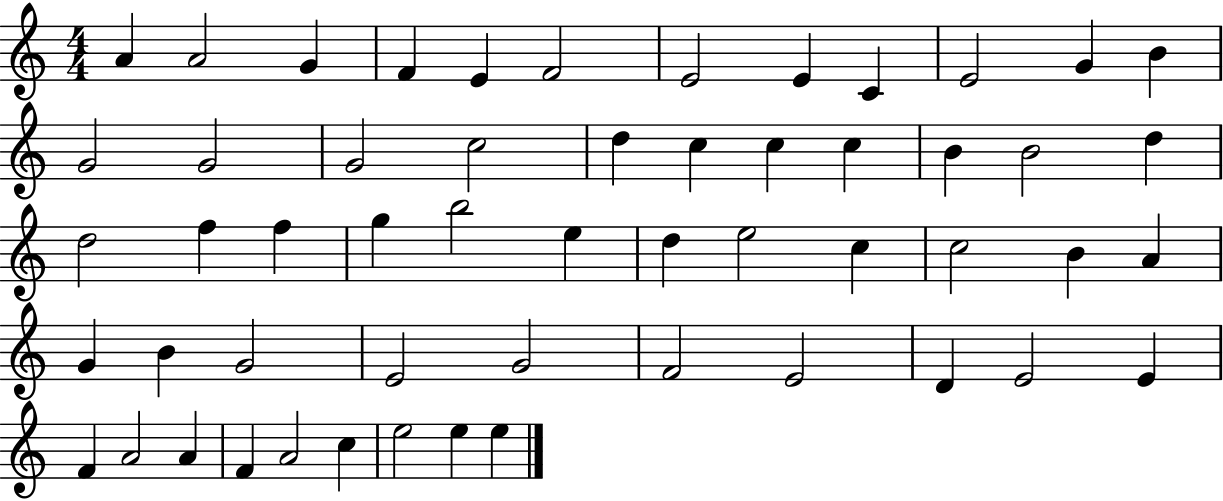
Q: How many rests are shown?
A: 0